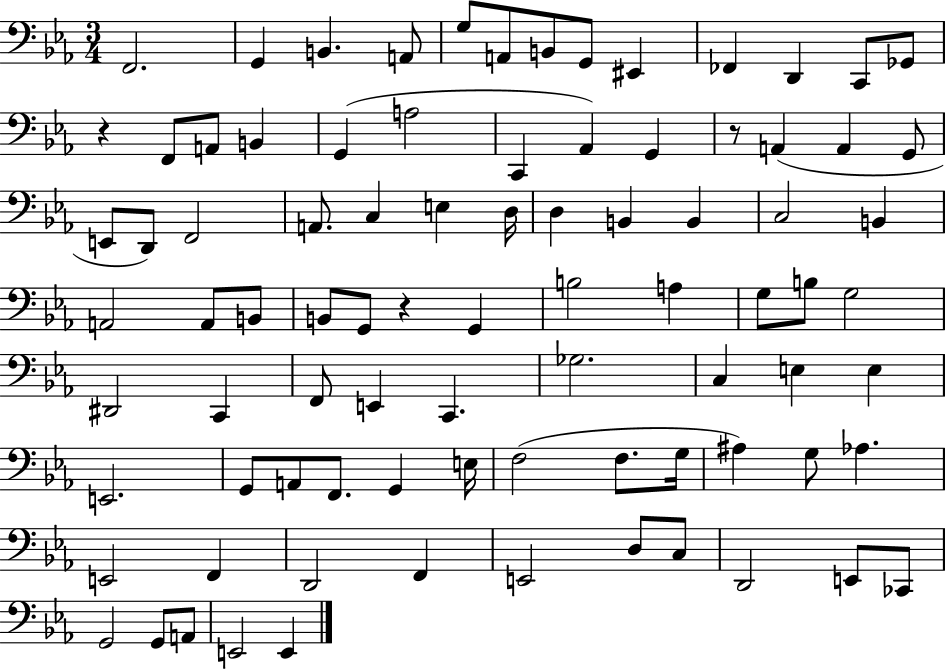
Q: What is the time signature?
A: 3/4